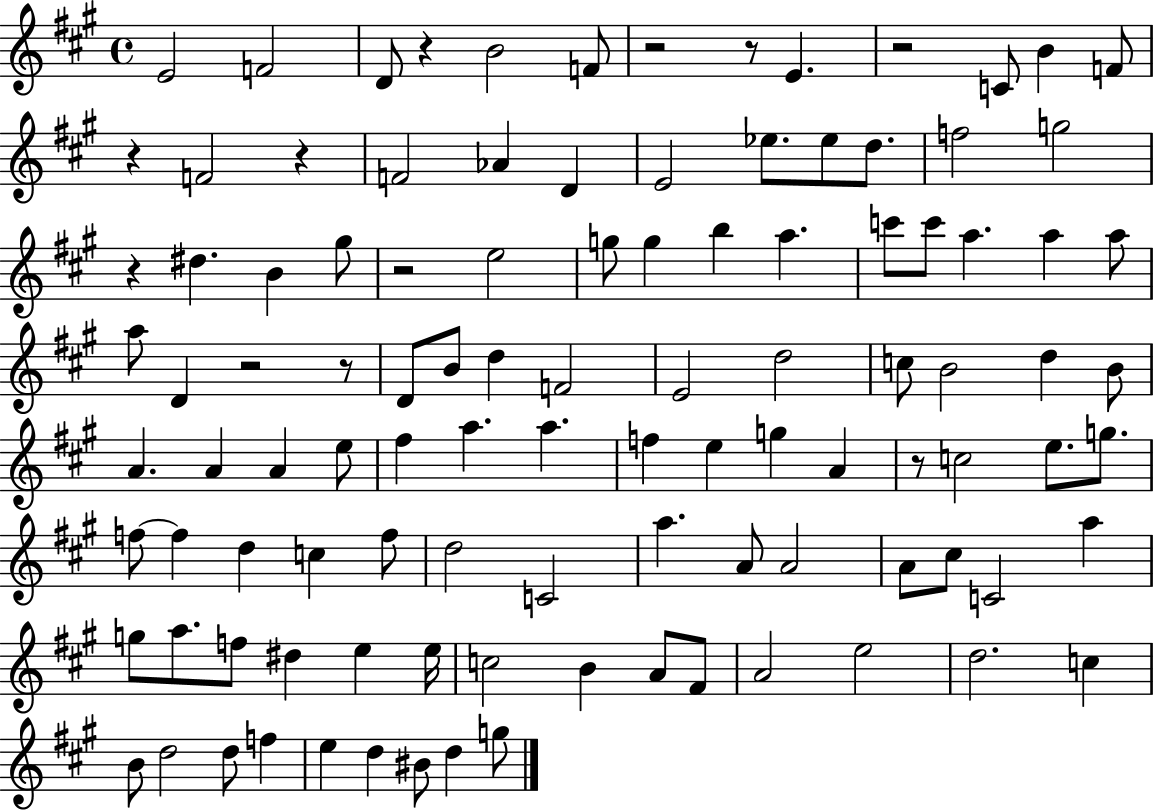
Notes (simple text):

E4/h F4/h D4/e R/q B4/h F4/e R/h R/e E4/q. R/h C4/e B4/q F4/e R/q F4/h R/q F4/h Ab4/q D4/q E4/h Eb5/e. Eb5/e D5/e. F5/h G5/h R/q D#5/q. B4/q G#5/e R/h E5/h G5/e G5/q B5/q A5/q. C6/e C6/e A5/q. A5/q A5/e A5/e D4/q R/h R/e D4/e B4/e D5/q F4/h E4/h D5/h C5/e B4/h D5/q B4/e A4/q. A4/q A4/q E5/e F#5/q A5/q. A5/q. F5/q E5/q G5/q A4/q R/e C5/h E5/e. G5/e. F5/e F5/q D5/q C5/q F5/e D5/h C4/h A5/q. A4/e A4/h A4/e C#5/e C4/h A5/q G5/e A5/e. F5/e D#5/q E5/q E5/s C5/h B4/q A4/e F#4/e A4/h E5/h D5/h. C5/q B4/e D5/h D5/e F5/q E5/q D5/q B#4/e D5/q G5/e